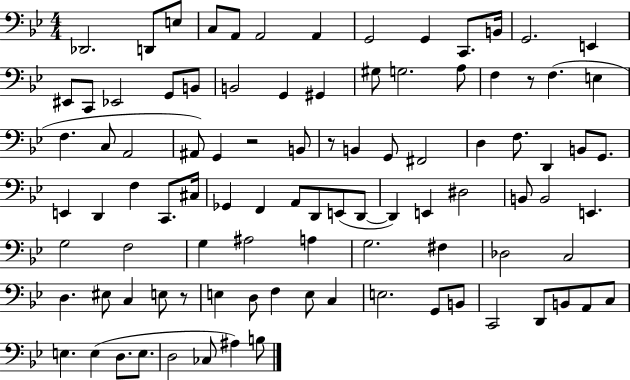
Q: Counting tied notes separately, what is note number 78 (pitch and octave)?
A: G2